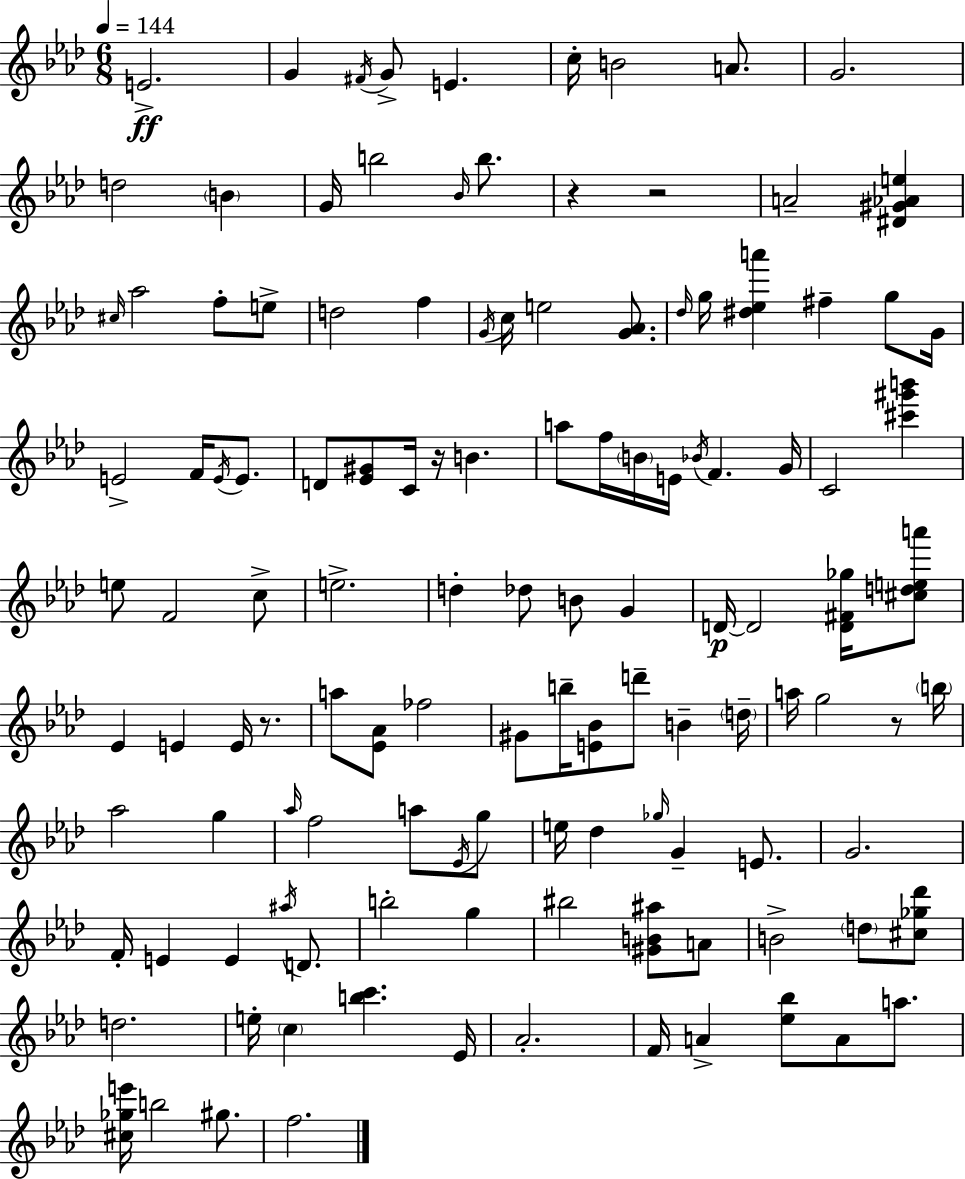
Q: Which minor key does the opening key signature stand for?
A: F minor